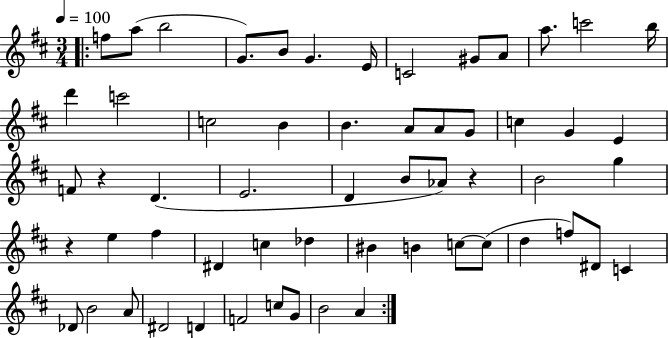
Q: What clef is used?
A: treble